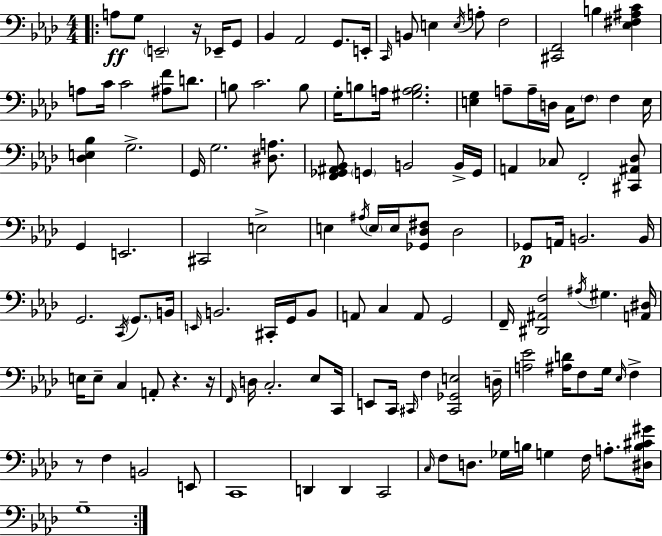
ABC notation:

X:1
T:
M:4/4
L:1/8
K:Ab clef=bass
|: !ff!=A, G, !tenuto!=E,,4 z/2 !tenuto!_E,,/2 G,, | B,,2 A,,4 G,,3/2 .=E,,/2 | {C,,/2} =B,, =E,2 {/=E,/2} .=A, F,4 | [^C,,F,,]4 =B,2 [E,^F,^A,=C]2 |
=A, C/2 C4 [^A,F] =D3/2 | =B, C6 =B, | .G,/2 =B, =A,/2 [^G,=A,=B,]6 | [=E,G,]2 !tenuto!=A, !tenuto!=A,/2 =D,/2 C,/2 F, F,2 =E,/2 |
[D,=E,B,]2 !accent!G,6 | G,,/2 G,6 [^D,=A,]3/2 | [F,,_G,,^A,,B,,] =G,,2 =B,,4 !accent!=B,,/2 =G,,/2 | =A,,2 _C, .F,,4 [^C,,^A,,D,] |
G,,2 =E,,6 | ^C,,4 !accent!=E,4 | =E,2 {/^A,/2} =E,/2 =E,/2 [_G,,D,^F,] D,4 | !p!_G,, =A,,/2 =B,,6 =B,,/2 |
G,,6 {/C,,/2} G,,3/2 =B,,/2 | {=E,,/2} =B,,6 .^C,,/2 G,,/2 =B,, | =A,, C,2 =A,, G,,4 | !tenuto!F,,/2 [^D,,^A,,F,]4 {/^A,/2} ^G,3 [=A,,^D,]/2 |
=E,/2 !tenuto!=E, C,2 .=A,, z3 z/2 | {F,,/2} =D,/2 .C,6 E, C,,/2 | =E,, C,,/2 {^C,,/2} F,2 [^C,,_G,,=E,]4 !tenuto!=D,/2 | [=A,E]4 [^A,=D]/2 F, G,/2 {E,/2} !accent!F,2 |
z F,2 =B,,4 =E,, | C,,8 | =D,,2 =D,,2 C,,4 | {C,/2} F, =D,3/2 _G,/2 =B,/2 =G,2 F,/2 .=A,3/2 [^D,=B,^C^G]/2 |
!tenuto!G,8 :|